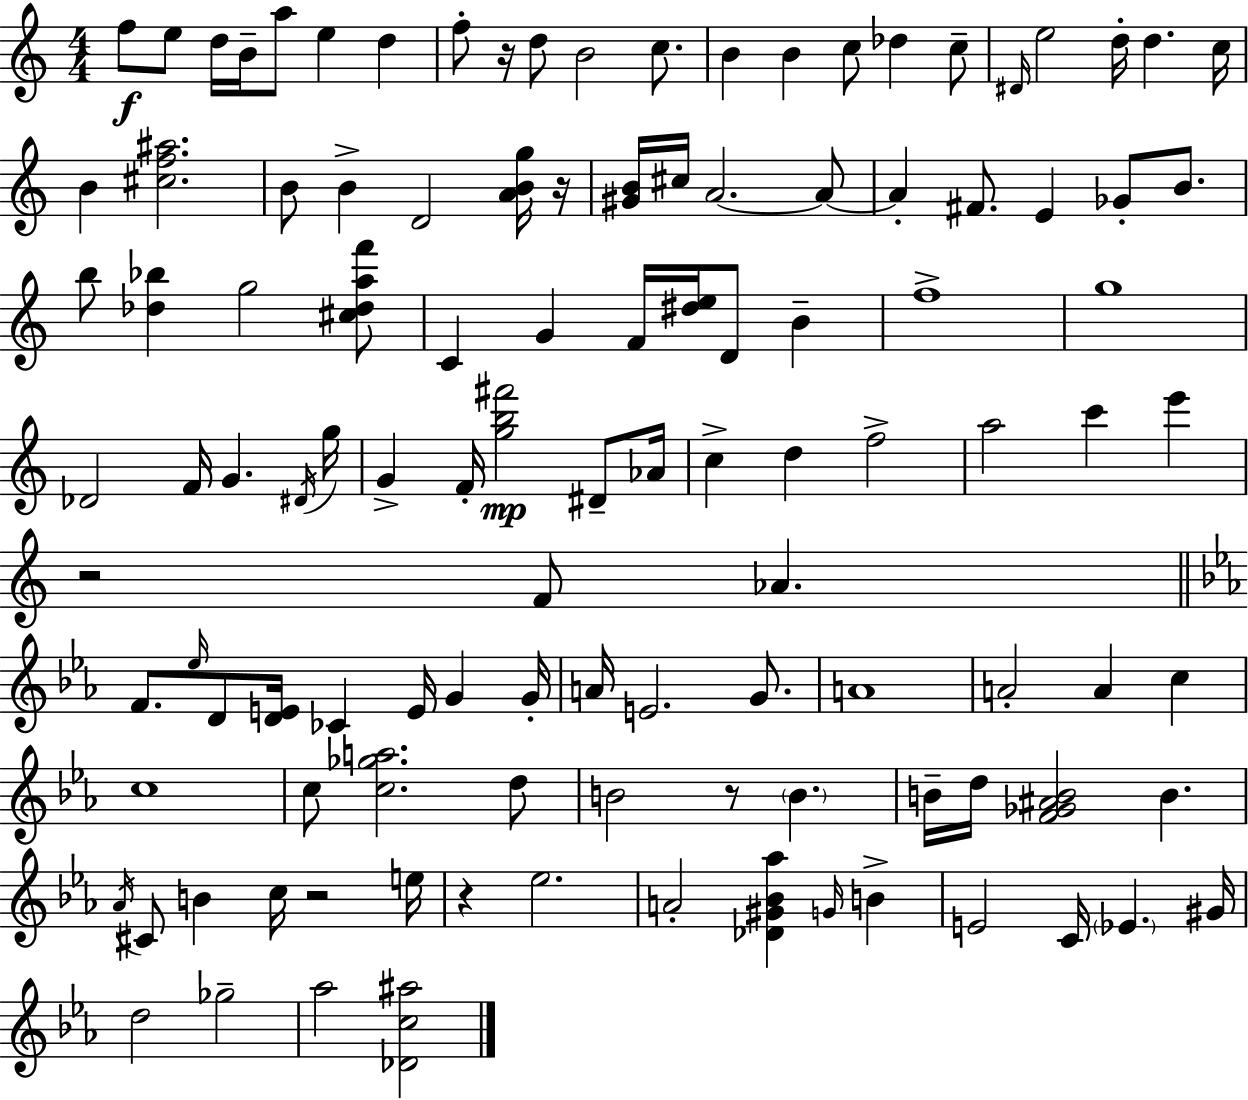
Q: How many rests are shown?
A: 6